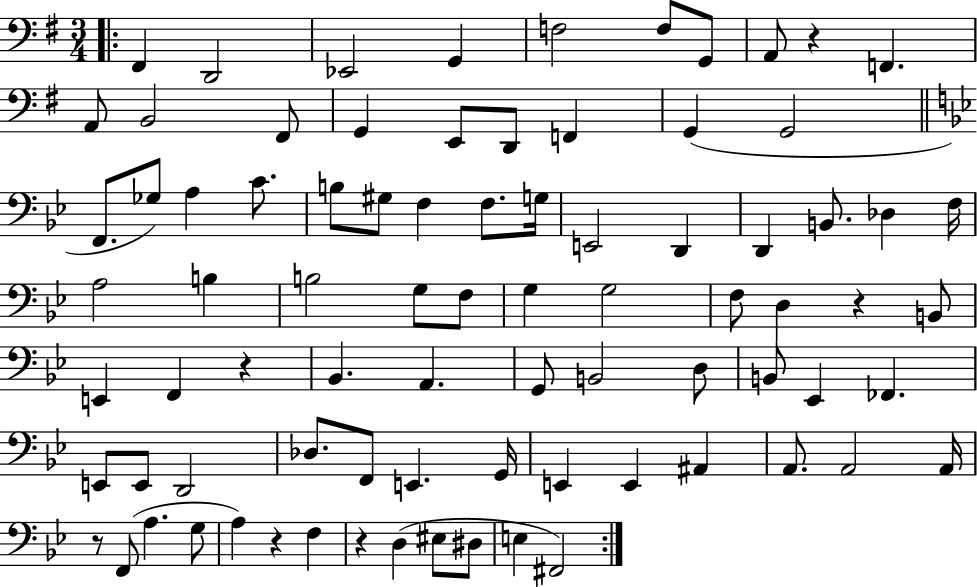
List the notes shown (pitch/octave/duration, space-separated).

F#2/q D2/h Eb2/h G2/q F3/h F3/e G2/e A2/e R/q F2/q. A2/e B2/h F#2/e G2/q E2/e D2/e F2/q G2/q G2/h F2/e. Gb3/e A3/q C4/e. B3/e G#3/e F3/q F3/e. G3/s E2/h D2/q D2/q B2/e. Db3/q F3/s A3/h B3/q B3/h G3/e F3/e G3/q G3/h F3/e D3/q R/q B2/e E2/q F2/q R/q Bb2/q. A2/q. G2/e B2/h D3/e B2/e Eb2/q Fb2/q. E2/e E2/e D2/h Db3/e. F2/e E2/q. G2/s E2/q E2/q A#2/q A2/e. A2/h A2/s R/e F2/e A3/q. G3/e A3/q R/q F3/q R/q D3/q E#3/e D#3/e E3/q F#2/h